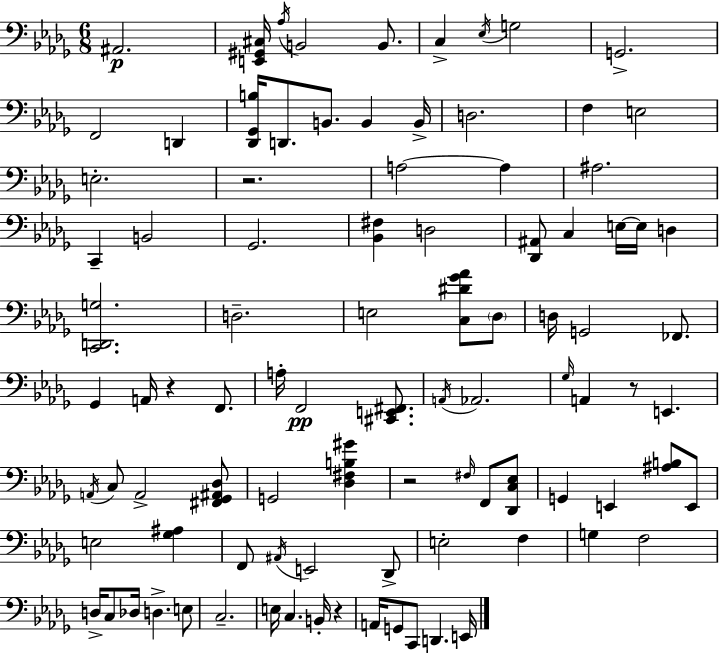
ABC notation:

X:1
T:
M:6/8
L:1/8
K:Bbm clef=bass
!p!^A,,6 | [=E,,^G,,^C,]/2 {/A,/2} =B,,4 =B,,3/2 | !accent!C,2 {/E,/2} =G,4 | !accent!=G,,6 |
F,,4 =D,,2 | [D,,G,,=B,]/2 =D,,3/2 =B,,3/2 =B,,2 !accent!=B,,/2 | =D,6 | F,2 =E,4 |
.=E,6 | z6 | =A,4- =A,2 | ^A,6 |
!tenuto!C,,2 =B,,4 | G,,6 | [B,,^F,]2 =D,4 | [D,,^A,,] C,2 =E,/2- =E,/2 =D,2 |
[C,,=D,,=G,]6 | !tenuto!=D,6 | =E,4 [C,^DGA] _D, | =D,/2 =G,,4 _F,,3/2 |
G,,2 =A,,/2 z2 F,,3/2 | .=A,/2 !pp!F,,4 [^C,,=E,,^F,,]3/2 | {/=A,,/2} _A,,6 | {G,/2} =A,,2 z =E,,3 |
{/=A,,/2} C, !accent!=A,,4 [^F,,G,,^A,,D,] | =G,,4 [D,^F,=B,^G]2 | z4 {^F,/2} =F,, [D,,C,E,] | =G,,2 =E,,2 [^A,=B,] =E,, |
=E,4 [G,^A,]2 | F,, {/^A,,/2} =E,,4 !accent!D,, | .=E,4 F,2 | =G,2 F,4 |
!accent!=D,/2 C, _D,/2 !accent!=D,3 =E, | !tenuto!C,6 | =E,/2 C,3 .=B,,/2 z2 | =A,,/2 =G,, C,, =D,,3 =E,,/2 |]